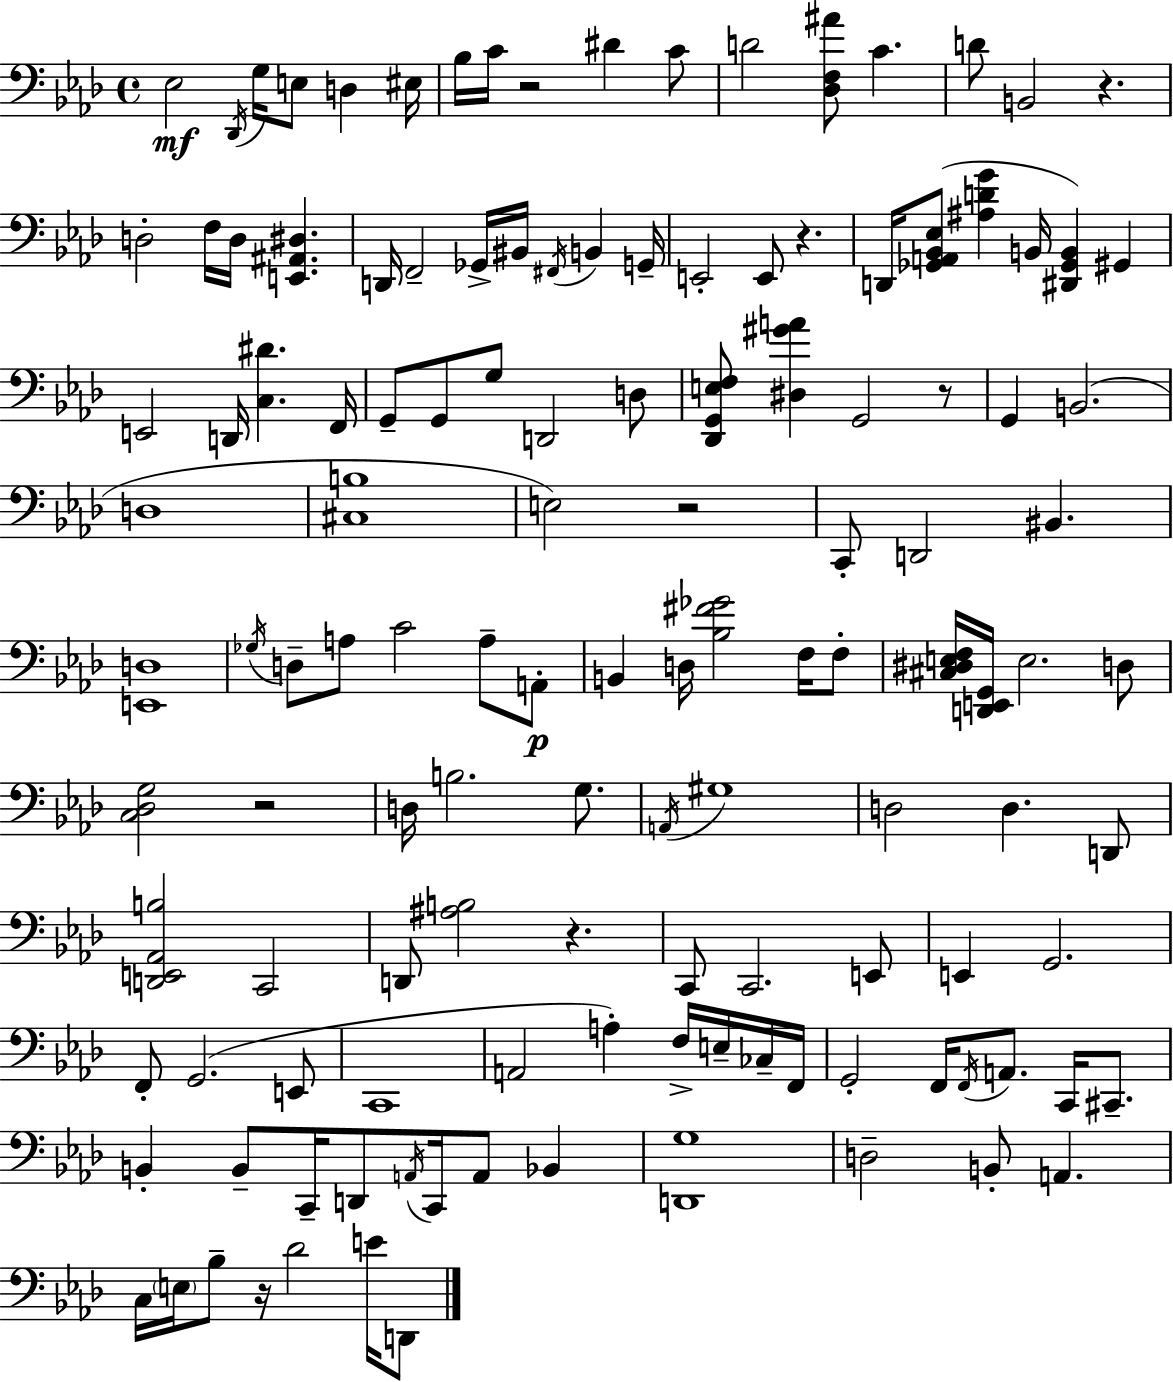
X:1
T:
M:C
L:1/8
K:Ab clef=bass
!mf!E,4 {/D,,/2} G,/2 =E, =D,2 ^E,/2 | B,/2 C/2 z4 ^D2 C | =D4 [_D,F,^A] C3 | =D =B,,4 z3 |
.=D,4 F,/2 =D,/2 [=E,,^A,,^D,]3 | =D,,/2 !tenuto!F,,4 !accent!_G,,/2 ^B,,/2 {/^F,,/2} =B,,2 !tenuto!=G,,/2 | .=E,,4 =E,, z3 | =D,,/2 ([_G,,=A,,B,,E,] [^A,=D=G]2 =B,,/2 [^D,,_G,,=B,,]2) ^G,,2 |
=E,,4 =D,,/2 [C,^D]3 F,,/2 | !tenuto!G,, G,, G, =D,,4 =D, | [D,,G,,=E,F,] [^D,^G=A]2 =G,,4 z | G,,2 (=B,,6 |
=D,8 | [^C,=B,]8 | =E,4) z4 | .C,, =D,,4 ^B,,3 |
[=E,,=D,]8 | {/_G,/2} !tenuto!=D, =A, C4 !tenuto!=A, !p!.=A,, | =B,,2 =D,/2 [_B,^F_G]4 =F,/2 .=F, | [^C,^D,=E,F,]/2 [=D,,=E,,G,,]/2 =E,6 =D, |
[C,D,G,]4 z4 | =D,/2 =B,6 G,3/2 | {/=A,,/2} ^G,8 | =D,4 =D,3 =D,, |
[=D,,=E,,A,,=B,]4 C,,4 | =D,, [^A,=B,]4 z3 | C,, C,,6 =E,, | =E,,2 G,,6 |
.F,, (G,,6 =E,, | C,,8 | =A,,4 .=A,2) !accent!F,/2 !tenuto!=E,/2 !tenuto!_C,/2 F,,/2 | .G,,4 F,,/2 {/F,,/2} =A,,3/2 C,,/2 !tenuto!^C,,3/2 |
.=B,,2 !tenuto!=B,, !tenuto!C,,/2 =D,, {/=A,,/2} C,,/2 =A,, _B,,2 | [=D,,G,]8 | !tenuto!=D,4 .=B,, =A,,3 | C,/2 =E,/2 !tenuto!B, z/2 D4 =E/2 =D,, |]